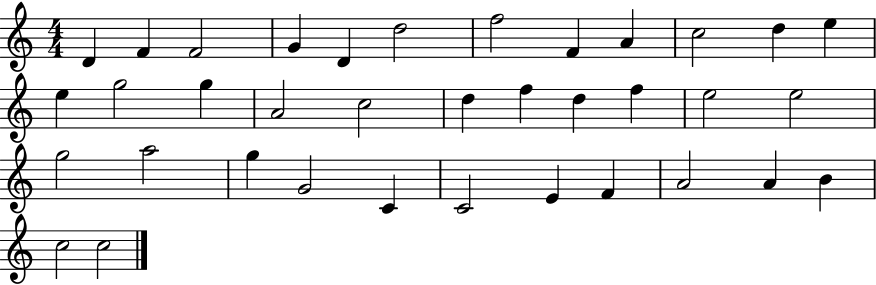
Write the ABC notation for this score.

X:1
T:
M:4/4
L:1/8
K:C
D2 F2 F4 | G2 D2 d4 | f4 F2 A2 | c4 d2 e2 |
e2 g4 g2 | A4 c4 | d2 f2 d2 f2 | e4 e4 |
g4 a4 | g2 G4 C2 | C4 E2 F2 | A4 A2 B2 |
c4 c4 |]